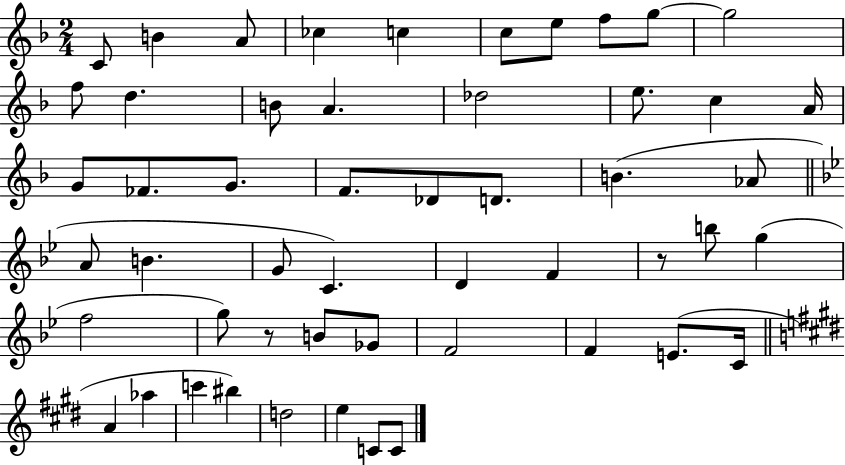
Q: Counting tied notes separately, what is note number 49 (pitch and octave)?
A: C4